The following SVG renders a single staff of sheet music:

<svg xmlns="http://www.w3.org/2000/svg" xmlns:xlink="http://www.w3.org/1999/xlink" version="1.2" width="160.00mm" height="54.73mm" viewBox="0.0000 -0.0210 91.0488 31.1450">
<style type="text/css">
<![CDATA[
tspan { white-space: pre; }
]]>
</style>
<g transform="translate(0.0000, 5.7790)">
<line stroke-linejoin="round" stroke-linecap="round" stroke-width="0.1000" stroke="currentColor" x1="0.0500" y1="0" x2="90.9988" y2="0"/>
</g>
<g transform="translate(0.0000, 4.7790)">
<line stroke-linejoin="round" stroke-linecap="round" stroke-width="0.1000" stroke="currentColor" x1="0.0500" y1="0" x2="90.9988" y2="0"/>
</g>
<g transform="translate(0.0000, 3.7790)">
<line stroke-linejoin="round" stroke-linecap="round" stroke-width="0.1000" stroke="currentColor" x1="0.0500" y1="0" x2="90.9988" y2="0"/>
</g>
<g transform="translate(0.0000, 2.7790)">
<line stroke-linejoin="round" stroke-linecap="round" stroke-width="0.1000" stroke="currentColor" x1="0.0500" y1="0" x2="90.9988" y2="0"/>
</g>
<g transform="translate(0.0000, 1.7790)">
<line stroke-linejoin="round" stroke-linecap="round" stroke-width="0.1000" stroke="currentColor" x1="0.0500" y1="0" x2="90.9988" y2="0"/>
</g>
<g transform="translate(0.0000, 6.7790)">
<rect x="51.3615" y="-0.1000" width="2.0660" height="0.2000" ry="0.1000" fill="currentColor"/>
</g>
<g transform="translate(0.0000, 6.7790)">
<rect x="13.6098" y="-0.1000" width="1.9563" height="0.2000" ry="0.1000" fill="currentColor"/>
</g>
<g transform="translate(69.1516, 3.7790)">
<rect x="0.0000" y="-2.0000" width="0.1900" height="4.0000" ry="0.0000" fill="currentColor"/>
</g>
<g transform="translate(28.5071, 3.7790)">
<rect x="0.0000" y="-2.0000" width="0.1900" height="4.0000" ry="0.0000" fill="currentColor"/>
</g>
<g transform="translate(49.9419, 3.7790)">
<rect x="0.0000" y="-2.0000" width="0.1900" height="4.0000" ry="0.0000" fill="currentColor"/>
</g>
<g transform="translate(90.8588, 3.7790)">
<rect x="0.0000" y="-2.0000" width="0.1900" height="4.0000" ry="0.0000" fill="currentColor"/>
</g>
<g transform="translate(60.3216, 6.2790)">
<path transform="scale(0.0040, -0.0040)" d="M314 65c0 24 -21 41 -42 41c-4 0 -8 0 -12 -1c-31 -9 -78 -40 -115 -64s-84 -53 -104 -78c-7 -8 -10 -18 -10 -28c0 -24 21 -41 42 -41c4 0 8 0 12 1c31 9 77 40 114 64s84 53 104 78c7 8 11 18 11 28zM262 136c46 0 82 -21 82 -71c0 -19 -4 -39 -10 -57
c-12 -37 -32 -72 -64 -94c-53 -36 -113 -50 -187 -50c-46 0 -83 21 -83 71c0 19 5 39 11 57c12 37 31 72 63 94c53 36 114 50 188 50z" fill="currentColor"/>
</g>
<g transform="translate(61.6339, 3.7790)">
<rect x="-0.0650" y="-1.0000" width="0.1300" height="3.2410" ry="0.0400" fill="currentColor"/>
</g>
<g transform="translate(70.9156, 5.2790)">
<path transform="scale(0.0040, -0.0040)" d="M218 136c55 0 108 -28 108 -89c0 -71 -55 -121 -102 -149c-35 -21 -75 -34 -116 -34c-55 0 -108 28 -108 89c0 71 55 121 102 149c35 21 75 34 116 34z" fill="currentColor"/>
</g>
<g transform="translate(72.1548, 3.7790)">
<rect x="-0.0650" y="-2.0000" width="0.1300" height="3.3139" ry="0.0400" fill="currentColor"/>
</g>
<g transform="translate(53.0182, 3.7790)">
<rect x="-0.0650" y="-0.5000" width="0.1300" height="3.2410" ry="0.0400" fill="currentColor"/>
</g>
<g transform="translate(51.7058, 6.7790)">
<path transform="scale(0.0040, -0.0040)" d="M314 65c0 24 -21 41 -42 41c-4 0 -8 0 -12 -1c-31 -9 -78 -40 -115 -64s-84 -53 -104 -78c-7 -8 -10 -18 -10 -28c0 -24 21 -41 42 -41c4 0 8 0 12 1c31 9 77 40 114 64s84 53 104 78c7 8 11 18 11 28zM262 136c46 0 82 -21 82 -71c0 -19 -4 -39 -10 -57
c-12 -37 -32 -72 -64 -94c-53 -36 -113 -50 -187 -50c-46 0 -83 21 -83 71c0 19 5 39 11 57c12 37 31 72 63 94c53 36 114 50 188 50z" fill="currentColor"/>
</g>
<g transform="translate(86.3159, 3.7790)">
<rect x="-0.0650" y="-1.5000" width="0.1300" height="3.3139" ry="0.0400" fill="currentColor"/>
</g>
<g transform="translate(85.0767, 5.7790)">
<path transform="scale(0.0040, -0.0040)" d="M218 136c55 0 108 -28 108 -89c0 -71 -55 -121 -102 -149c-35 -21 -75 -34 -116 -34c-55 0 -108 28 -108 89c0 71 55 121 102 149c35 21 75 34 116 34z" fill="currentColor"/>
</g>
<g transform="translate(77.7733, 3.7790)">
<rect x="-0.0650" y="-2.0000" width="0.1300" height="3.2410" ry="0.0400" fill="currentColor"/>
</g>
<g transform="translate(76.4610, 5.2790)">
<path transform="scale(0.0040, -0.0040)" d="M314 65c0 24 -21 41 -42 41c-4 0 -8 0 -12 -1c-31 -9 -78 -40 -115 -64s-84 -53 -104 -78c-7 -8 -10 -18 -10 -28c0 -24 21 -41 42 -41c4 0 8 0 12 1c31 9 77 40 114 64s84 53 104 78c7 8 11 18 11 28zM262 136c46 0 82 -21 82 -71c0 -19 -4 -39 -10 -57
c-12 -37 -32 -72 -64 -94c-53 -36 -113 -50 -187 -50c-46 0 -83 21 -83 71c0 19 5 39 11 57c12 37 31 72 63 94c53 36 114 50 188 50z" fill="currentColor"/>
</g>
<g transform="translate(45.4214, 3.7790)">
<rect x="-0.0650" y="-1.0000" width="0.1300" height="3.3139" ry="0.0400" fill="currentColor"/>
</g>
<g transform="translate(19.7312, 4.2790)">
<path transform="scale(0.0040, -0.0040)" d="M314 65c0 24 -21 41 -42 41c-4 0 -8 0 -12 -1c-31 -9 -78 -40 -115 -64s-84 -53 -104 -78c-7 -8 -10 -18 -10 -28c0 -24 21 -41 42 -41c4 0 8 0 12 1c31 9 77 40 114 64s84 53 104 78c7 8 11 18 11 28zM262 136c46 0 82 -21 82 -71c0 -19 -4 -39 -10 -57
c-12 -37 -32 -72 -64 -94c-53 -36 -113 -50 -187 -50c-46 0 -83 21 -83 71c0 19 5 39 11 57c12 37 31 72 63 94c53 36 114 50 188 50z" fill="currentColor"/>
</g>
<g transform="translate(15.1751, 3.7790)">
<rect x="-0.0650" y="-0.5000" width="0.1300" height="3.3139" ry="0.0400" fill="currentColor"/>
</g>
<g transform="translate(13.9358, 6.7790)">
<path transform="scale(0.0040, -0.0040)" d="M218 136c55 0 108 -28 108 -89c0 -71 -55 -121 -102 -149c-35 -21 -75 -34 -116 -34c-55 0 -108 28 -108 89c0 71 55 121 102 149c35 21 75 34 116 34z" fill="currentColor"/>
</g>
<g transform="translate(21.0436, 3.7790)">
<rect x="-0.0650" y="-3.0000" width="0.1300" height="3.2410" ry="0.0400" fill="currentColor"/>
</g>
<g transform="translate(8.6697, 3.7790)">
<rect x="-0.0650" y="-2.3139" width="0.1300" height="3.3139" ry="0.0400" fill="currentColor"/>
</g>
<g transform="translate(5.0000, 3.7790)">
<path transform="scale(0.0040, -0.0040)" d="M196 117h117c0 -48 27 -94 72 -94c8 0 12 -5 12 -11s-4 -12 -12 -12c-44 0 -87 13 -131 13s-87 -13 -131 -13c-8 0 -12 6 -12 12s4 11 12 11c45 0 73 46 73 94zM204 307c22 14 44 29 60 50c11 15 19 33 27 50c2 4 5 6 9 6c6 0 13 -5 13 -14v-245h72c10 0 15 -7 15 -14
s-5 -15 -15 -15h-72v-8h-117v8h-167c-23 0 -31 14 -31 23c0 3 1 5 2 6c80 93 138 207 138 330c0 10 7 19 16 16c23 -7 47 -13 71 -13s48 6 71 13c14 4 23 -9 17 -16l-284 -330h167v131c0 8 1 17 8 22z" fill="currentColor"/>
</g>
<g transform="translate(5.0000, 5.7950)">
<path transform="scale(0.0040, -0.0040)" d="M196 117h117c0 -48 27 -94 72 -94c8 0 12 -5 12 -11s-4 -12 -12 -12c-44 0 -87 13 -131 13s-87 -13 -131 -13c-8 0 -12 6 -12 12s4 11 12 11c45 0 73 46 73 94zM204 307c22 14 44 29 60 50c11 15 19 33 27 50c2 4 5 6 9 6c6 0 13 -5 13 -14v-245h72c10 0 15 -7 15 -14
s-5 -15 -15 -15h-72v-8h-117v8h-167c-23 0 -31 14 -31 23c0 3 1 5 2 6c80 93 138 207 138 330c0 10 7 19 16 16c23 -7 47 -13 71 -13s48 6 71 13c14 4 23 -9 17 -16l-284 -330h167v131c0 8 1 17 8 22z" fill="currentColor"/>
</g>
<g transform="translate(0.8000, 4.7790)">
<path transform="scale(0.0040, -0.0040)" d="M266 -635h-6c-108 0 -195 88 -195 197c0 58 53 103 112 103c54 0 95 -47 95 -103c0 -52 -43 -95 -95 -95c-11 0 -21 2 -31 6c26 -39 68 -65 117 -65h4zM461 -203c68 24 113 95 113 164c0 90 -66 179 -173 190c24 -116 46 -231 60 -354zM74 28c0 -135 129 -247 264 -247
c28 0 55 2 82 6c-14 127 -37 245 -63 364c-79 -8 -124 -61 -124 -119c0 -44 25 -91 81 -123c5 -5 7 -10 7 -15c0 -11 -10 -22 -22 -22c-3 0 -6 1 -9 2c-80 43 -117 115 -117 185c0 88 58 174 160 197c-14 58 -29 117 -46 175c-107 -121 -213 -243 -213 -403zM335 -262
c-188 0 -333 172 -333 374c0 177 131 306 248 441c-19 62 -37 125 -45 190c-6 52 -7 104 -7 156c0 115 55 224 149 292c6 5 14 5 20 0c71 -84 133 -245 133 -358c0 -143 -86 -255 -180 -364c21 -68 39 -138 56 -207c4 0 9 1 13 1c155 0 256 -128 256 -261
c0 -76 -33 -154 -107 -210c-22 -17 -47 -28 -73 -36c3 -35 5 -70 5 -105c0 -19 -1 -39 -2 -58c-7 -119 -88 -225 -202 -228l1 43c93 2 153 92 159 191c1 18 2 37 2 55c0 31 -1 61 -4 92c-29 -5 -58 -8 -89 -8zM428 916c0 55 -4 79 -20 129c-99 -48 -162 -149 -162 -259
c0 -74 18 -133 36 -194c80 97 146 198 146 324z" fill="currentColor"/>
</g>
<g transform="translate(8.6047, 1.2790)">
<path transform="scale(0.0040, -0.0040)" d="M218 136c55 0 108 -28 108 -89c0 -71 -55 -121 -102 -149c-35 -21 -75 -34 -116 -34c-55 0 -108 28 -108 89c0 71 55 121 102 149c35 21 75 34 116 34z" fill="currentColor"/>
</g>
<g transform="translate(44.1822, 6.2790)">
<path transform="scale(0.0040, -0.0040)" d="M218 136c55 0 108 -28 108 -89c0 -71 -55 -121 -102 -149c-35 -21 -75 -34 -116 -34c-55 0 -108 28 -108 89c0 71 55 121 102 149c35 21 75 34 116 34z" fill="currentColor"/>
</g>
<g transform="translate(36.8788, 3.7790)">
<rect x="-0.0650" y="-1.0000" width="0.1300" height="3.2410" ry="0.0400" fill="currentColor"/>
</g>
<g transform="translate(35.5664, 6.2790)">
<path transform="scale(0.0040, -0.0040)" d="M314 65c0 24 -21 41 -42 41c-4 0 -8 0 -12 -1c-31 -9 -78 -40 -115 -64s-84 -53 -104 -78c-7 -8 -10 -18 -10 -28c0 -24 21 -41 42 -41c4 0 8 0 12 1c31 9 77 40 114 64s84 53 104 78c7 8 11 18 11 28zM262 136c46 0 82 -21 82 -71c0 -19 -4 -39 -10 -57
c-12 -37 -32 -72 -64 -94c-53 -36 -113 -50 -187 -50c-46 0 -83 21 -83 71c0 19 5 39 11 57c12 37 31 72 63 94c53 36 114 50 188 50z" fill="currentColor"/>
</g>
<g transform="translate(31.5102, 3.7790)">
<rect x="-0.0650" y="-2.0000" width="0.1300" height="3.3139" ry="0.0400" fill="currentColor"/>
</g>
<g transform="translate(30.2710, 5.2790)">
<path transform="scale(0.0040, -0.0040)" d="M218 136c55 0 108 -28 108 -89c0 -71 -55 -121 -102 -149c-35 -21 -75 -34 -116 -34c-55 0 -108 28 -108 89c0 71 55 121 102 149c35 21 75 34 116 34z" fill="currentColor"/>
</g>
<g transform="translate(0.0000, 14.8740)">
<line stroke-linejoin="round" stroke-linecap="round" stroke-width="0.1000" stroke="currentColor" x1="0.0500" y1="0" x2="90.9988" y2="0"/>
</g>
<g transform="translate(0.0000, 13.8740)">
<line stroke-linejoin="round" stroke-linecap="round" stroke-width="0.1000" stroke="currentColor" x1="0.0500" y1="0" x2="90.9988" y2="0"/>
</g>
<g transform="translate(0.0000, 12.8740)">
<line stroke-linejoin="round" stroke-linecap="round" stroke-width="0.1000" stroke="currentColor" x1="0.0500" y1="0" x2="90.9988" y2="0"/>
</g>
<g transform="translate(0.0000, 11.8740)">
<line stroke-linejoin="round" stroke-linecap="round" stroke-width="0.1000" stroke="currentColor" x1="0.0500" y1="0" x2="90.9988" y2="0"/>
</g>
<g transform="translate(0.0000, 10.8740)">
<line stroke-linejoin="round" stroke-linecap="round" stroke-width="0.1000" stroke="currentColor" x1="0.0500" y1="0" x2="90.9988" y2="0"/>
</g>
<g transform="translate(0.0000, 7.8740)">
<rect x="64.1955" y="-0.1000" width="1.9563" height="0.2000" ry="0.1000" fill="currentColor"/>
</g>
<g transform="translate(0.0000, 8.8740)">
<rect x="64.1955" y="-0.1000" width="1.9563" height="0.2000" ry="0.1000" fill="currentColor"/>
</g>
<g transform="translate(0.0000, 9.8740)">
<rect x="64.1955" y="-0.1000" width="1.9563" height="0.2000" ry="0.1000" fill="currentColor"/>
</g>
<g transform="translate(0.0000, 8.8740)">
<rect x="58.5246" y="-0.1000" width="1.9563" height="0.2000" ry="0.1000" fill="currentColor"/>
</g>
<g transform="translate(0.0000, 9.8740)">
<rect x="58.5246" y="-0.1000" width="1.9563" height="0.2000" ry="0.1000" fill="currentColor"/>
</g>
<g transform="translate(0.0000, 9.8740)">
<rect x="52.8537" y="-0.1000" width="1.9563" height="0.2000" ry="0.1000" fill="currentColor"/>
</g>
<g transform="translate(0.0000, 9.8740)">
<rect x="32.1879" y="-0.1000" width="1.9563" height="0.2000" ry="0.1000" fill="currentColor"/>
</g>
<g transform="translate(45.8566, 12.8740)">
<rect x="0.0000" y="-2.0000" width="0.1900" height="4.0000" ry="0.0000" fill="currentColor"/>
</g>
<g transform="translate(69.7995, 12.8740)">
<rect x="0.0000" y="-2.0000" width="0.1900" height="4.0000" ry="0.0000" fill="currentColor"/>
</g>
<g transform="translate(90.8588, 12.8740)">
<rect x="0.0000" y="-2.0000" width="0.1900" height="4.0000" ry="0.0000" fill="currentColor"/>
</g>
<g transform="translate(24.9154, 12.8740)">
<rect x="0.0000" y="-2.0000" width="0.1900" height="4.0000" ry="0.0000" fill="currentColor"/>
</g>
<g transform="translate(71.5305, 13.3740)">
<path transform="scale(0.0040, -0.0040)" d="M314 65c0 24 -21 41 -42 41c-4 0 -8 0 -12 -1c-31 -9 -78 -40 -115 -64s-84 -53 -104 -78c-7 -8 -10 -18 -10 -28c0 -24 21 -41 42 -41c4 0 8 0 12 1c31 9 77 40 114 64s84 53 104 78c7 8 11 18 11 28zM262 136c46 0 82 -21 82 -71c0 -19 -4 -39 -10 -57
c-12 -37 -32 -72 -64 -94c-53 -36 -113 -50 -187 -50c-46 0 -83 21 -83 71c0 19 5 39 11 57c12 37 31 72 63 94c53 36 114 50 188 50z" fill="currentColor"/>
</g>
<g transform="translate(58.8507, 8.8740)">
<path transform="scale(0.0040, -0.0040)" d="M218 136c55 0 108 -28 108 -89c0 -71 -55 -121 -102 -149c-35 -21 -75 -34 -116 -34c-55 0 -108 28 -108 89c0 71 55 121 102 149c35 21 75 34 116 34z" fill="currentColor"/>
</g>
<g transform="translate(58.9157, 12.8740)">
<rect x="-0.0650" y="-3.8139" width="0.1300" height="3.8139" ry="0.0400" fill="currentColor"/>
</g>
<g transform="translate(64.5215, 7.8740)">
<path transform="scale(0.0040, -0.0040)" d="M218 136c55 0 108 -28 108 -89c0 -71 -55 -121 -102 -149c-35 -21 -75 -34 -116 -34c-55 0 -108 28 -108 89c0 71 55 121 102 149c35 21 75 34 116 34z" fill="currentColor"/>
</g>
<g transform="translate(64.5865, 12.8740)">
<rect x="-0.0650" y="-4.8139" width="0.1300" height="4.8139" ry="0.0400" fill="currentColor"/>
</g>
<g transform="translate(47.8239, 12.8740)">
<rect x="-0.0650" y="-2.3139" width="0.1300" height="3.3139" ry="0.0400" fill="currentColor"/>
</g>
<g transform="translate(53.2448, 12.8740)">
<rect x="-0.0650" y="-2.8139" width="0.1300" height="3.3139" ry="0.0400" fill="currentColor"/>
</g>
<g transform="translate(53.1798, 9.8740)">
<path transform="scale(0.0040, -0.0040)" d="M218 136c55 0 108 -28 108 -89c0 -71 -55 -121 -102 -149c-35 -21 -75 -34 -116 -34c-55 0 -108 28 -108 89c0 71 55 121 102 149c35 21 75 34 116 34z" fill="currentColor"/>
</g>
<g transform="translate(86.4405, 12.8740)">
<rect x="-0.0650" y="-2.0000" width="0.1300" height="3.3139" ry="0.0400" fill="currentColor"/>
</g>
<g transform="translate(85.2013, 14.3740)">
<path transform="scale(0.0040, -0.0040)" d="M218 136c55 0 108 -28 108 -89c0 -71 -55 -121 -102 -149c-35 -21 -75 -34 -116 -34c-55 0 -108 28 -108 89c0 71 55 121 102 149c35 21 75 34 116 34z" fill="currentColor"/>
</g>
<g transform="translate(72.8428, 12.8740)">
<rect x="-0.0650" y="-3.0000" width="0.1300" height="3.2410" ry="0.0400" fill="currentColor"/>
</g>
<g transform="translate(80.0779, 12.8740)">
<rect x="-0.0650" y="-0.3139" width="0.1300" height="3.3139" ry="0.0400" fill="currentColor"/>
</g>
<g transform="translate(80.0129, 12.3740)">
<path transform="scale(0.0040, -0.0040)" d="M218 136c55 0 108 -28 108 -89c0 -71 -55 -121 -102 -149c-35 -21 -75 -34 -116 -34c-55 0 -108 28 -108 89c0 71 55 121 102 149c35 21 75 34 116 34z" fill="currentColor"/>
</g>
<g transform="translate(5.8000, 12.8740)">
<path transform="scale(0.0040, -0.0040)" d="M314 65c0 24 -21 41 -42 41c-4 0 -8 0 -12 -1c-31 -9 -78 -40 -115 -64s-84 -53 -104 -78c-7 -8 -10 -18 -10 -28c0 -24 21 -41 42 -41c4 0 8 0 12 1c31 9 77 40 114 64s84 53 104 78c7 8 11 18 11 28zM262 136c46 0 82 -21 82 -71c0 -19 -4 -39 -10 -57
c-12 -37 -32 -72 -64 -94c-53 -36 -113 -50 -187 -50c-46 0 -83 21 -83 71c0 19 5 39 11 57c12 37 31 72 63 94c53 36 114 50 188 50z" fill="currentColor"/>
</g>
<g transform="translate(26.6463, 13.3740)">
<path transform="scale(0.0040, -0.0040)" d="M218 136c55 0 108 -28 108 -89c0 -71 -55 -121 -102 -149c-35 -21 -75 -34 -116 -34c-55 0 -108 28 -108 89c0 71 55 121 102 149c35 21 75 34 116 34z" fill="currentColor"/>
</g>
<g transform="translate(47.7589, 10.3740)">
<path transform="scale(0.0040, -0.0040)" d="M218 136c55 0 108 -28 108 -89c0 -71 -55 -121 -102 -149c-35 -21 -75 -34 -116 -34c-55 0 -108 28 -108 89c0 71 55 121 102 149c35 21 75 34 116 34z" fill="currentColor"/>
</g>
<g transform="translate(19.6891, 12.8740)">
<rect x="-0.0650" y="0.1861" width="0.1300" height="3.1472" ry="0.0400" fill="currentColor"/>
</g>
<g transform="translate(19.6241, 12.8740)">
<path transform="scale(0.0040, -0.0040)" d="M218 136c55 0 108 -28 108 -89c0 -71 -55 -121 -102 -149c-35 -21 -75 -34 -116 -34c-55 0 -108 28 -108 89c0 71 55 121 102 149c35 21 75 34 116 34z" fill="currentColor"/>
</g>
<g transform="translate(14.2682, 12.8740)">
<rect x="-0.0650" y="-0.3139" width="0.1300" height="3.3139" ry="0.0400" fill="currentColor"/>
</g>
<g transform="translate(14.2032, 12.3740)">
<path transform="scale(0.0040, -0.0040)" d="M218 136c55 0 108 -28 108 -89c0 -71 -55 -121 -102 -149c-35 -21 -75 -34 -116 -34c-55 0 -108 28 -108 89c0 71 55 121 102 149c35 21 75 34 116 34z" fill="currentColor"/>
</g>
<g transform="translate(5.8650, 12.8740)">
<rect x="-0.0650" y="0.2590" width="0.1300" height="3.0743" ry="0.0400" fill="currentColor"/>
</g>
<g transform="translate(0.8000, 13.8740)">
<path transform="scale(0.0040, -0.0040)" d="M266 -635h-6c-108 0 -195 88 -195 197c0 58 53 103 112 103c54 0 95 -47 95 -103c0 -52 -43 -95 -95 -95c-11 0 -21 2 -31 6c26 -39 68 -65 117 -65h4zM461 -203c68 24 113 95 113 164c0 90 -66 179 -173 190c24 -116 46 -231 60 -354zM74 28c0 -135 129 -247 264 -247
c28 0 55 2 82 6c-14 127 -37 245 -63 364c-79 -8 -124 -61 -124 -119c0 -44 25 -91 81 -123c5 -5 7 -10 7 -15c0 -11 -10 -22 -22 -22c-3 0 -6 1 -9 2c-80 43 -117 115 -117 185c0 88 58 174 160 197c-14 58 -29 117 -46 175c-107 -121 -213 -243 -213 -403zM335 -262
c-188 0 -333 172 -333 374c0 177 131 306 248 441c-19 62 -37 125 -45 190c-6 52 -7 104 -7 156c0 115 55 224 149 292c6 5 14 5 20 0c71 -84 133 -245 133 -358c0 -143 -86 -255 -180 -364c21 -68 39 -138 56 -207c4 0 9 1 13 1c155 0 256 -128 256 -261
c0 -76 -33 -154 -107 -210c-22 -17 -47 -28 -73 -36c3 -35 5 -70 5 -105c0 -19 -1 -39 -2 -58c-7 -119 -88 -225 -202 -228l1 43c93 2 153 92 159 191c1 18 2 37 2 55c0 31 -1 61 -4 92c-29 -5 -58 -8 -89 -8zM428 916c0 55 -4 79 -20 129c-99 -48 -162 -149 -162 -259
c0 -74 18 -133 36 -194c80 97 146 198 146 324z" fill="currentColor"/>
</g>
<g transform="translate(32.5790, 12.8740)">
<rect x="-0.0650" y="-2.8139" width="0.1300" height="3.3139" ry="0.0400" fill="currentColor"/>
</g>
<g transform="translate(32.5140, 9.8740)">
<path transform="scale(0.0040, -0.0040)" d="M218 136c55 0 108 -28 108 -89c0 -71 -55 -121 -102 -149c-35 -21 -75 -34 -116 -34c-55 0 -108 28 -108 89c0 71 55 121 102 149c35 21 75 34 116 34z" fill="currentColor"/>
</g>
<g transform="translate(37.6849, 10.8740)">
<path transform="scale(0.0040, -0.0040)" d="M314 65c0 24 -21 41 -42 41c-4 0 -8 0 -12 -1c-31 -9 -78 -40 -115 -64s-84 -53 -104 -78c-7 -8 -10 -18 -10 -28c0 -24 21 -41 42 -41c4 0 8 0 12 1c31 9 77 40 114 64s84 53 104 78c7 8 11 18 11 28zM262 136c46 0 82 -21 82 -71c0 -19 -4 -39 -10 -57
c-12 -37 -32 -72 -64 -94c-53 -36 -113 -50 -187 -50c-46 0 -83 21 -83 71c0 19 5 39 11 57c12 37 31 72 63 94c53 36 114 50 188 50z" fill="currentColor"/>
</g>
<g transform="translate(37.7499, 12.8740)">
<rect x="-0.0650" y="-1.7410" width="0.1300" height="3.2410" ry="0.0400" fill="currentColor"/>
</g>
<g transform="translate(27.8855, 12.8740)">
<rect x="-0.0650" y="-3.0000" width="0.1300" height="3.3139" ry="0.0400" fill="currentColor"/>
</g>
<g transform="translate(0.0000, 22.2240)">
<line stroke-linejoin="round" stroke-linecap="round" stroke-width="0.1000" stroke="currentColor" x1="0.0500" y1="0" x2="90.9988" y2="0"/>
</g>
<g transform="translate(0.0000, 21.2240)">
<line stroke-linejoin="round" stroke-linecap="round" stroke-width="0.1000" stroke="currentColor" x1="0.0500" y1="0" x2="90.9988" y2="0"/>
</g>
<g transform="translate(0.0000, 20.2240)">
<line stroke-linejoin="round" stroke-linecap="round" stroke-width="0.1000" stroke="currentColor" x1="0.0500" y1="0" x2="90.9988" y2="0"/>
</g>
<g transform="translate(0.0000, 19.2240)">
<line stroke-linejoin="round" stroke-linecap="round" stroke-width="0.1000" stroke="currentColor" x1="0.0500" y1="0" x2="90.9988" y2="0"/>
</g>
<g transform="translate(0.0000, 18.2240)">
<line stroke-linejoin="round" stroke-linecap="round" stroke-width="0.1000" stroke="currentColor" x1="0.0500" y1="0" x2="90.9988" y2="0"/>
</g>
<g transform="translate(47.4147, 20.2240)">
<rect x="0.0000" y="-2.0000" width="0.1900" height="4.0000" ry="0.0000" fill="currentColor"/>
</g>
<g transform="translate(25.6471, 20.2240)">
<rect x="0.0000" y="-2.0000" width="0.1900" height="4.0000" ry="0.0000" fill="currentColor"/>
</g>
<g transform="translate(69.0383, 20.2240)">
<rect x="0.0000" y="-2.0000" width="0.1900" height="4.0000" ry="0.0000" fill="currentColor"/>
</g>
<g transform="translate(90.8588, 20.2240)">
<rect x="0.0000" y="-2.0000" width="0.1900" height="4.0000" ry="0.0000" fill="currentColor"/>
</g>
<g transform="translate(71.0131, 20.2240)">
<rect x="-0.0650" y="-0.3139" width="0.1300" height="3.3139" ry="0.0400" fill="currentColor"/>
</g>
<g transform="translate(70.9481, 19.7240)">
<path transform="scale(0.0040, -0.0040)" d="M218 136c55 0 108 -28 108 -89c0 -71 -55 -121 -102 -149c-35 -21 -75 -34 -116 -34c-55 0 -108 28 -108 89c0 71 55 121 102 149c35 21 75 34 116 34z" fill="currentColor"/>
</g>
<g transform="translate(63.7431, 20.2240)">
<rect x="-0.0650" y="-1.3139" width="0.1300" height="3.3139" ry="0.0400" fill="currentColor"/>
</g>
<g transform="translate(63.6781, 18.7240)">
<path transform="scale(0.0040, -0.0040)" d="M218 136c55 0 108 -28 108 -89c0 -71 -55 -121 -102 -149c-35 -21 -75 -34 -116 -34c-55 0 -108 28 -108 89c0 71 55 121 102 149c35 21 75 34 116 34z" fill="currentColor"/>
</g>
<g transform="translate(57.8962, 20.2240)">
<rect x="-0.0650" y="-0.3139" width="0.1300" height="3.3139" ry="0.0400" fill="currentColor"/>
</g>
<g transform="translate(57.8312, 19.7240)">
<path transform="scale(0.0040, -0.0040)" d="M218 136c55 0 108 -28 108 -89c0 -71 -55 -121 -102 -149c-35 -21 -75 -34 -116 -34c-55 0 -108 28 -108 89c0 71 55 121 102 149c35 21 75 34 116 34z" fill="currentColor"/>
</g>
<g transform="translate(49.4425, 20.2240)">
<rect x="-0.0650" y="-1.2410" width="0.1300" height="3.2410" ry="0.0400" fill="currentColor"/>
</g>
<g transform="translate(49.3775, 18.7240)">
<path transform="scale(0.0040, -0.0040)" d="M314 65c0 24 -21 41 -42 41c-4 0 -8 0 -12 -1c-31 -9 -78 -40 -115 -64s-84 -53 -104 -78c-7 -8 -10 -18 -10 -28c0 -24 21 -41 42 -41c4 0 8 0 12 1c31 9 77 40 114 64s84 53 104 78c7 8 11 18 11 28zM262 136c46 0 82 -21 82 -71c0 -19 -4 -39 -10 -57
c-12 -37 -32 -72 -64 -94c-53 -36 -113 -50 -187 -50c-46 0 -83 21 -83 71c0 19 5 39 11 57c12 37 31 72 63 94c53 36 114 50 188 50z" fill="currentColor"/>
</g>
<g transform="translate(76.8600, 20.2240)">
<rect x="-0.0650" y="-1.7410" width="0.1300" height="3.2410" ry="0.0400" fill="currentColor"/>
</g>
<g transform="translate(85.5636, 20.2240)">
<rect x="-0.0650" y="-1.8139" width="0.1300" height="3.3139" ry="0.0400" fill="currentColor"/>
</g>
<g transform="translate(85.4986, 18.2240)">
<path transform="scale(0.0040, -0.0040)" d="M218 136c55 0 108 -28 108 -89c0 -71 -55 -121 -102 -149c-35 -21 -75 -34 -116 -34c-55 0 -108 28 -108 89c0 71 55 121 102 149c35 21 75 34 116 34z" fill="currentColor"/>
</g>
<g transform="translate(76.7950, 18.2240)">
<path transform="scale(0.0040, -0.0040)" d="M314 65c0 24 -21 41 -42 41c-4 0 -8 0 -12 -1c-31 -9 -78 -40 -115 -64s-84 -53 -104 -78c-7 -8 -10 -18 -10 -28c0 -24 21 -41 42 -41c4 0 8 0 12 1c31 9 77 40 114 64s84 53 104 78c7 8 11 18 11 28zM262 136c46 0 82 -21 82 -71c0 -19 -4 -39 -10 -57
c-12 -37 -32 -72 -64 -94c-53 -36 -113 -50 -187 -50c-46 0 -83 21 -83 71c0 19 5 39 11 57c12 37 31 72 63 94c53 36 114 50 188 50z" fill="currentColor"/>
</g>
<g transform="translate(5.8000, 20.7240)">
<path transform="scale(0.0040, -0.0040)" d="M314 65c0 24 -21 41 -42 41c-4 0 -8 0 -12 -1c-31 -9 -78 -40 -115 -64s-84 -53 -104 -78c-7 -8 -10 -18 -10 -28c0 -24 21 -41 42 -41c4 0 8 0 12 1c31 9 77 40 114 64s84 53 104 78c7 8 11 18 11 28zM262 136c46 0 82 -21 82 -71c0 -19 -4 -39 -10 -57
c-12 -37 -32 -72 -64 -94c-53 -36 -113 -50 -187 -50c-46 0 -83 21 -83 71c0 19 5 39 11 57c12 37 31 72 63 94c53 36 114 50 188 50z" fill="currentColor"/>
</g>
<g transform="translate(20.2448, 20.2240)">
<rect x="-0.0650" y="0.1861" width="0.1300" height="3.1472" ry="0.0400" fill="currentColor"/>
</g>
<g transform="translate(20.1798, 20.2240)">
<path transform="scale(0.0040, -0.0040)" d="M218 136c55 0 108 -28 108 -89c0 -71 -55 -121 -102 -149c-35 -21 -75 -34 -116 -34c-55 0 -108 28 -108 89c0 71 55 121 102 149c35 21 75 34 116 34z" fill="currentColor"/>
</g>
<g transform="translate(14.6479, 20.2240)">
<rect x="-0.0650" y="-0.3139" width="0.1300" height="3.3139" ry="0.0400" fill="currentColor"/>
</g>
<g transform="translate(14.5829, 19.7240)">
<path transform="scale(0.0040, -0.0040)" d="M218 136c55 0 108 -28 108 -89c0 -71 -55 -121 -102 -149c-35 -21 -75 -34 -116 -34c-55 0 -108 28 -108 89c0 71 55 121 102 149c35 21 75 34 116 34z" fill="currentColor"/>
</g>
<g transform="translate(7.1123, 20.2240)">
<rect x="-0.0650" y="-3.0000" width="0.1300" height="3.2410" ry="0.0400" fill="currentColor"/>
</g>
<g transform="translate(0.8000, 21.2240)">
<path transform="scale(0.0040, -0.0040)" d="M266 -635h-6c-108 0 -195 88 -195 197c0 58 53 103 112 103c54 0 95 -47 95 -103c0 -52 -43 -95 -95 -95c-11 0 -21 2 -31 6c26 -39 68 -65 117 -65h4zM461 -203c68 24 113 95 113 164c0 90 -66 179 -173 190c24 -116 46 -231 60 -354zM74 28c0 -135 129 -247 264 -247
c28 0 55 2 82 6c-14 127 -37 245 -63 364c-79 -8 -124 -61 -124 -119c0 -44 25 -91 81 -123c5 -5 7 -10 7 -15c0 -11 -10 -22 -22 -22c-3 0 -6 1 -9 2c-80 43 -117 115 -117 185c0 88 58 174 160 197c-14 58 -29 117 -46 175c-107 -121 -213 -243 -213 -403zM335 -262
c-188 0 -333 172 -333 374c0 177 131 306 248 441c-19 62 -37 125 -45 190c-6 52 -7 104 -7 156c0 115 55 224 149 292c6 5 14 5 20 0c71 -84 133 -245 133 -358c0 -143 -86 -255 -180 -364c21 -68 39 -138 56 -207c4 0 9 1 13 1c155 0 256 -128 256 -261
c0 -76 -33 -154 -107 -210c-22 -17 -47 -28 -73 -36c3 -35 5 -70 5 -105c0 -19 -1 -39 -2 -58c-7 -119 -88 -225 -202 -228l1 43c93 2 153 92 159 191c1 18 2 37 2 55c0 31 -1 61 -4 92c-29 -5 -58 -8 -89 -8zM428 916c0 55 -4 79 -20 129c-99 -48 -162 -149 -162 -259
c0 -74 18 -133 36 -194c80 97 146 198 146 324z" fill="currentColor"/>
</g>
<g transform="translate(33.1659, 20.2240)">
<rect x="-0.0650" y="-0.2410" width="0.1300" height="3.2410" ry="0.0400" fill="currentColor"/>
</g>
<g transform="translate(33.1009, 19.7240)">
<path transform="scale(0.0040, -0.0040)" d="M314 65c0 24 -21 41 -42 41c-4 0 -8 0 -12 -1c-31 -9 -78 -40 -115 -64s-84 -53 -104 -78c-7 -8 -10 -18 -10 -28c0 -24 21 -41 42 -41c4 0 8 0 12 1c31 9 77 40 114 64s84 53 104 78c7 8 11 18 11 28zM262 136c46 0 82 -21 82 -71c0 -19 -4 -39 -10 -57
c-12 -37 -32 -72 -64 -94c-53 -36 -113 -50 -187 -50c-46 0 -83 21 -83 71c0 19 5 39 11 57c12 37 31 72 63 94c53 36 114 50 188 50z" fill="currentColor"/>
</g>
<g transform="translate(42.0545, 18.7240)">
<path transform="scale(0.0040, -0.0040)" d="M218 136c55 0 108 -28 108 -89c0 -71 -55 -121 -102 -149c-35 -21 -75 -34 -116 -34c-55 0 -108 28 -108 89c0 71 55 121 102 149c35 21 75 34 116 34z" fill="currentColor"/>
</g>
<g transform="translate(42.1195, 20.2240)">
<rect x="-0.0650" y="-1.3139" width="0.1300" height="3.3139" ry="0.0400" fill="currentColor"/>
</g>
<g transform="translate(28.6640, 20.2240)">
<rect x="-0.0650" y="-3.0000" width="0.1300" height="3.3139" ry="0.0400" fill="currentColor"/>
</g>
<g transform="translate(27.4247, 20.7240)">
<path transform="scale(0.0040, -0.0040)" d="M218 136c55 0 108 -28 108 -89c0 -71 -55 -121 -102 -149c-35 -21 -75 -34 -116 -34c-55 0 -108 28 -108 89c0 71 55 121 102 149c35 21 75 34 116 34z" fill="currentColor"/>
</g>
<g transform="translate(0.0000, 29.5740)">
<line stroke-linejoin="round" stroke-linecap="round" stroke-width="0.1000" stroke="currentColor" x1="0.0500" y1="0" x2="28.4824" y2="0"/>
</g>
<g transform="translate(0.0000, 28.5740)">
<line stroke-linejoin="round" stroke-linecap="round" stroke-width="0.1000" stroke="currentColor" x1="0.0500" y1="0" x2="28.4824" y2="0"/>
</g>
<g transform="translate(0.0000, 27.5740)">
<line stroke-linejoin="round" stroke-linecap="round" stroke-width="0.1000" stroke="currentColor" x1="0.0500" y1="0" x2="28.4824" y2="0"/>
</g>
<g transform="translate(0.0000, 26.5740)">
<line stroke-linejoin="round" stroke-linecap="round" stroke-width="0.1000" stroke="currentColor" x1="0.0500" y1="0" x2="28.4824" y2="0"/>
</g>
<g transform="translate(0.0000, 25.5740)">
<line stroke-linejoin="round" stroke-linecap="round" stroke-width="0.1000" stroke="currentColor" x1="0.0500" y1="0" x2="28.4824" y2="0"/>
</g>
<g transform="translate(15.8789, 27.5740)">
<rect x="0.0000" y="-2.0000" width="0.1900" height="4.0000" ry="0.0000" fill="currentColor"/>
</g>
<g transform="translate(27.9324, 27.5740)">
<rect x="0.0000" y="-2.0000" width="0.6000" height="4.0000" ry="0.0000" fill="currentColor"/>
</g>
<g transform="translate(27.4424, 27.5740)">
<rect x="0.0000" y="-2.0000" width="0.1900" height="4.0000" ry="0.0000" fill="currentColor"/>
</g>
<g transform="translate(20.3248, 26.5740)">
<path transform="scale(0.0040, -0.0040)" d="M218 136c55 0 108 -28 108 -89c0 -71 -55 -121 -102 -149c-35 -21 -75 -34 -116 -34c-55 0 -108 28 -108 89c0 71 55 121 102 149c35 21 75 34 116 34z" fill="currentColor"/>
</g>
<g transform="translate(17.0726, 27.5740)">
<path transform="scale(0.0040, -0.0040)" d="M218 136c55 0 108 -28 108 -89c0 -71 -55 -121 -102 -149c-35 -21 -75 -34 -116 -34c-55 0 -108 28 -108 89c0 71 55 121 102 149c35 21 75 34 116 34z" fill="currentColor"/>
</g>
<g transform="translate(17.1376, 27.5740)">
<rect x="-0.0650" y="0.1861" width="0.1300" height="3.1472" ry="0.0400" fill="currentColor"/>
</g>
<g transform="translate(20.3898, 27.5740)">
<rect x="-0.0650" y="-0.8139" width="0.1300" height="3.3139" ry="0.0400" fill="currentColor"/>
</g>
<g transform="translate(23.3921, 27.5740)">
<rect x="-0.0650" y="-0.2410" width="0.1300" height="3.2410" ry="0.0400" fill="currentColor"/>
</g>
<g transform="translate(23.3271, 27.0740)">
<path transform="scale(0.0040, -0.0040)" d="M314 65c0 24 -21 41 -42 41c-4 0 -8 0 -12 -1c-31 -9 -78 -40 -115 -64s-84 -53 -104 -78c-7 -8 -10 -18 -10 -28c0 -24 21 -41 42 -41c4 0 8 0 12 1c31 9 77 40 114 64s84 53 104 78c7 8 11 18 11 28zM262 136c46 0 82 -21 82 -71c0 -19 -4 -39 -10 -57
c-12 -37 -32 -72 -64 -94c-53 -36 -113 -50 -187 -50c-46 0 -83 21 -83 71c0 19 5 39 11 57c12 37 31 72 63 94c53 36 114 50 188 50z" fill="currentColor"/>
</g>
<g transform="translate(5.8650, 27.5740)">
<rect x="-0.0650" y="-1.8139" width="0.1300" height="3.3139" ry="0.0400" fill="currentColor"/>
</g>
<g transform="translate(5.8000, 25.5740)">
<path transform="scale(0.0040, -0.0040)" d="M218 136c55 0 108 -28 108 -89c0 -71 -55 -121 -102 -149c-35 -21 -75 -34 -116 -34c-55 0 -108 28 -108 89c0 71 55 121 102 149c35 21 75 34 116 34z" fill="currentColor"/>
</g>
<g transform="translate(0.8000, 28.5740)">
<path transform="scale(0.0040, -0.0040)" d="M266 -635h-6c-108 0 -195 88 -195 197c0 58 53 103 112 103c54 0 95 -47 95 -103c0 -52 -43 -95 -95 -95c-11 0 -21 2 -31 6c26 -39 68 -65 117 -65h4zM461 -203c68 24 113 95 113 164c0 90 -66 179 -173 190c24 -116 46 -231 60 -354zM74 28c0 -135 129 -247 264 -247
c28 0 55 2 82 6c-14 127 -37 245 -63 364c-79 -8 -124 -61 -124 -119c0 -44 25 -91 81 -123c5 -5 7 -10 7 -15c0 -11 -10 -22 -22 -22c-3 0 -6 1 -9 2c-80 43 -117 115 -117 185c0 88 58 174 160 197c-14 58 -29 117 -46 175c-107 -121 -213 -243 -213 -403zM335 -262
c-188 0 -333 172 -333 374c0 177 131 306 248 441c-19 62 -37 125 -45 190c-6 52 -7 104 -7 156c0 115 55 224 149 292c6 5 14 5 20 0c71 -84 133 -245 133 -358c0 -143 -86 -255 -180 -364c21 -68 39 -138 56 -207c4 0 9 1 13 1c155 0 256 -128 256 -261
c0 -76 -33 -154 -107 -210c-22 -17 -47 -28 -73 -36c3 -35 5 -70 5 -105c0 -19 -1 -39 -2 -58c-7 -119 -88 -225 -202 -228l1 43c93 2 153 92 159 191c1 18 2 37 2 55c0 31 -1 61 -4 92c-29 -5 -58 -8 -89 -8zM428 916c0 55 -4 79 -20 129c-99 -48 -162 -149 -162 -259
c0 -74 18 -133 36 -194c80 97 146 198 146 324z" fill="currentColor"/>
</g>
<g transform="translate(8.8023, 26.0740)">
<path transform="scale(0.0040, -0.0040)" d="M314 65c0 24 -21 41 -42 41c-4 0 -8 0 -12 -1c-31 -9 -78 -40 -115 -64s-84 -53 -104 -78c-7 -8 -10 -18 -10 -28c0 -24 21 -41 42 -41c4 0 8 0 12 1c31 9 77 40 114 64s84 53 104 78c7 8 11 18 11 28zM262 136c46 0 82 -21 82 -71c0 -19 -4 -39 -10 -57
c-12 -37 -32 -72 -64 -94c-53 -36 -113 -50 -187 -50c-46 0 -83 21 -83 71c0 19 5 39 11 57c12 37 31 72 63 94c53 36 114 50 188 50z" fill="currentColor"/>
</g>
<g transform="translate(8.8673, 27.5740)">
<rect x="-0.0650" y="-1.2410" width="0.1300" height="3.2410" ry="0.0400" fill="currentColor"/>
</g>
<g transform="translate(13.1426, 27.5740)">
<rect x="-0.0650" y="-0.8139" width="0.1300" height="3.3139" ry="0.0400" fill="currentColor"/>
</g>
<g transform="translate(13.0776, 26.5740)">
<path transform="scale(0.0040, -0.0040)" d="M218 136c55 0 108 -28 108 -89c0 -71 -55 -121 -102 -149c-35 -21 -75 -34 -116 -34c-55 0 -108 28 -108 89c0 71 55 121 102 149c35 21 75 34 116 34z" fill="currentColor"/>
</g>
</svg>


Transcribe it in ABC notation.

X:1
T:
M:4/4
L:1/8
K:C
g2 C2 A4 | F2 D4 D2 | C4 D4 | F2 F4 E2 |
B4 c2 B2 | A2 a2 f4 | g2 a2 c'2 e'2 | A4 c2 F2 |
A4 c2 B2 | A2 c4 e2 | e4 c2 e2 | c2 f4 f2 |
f2 e4 d2 | B2 d2 c4 |]